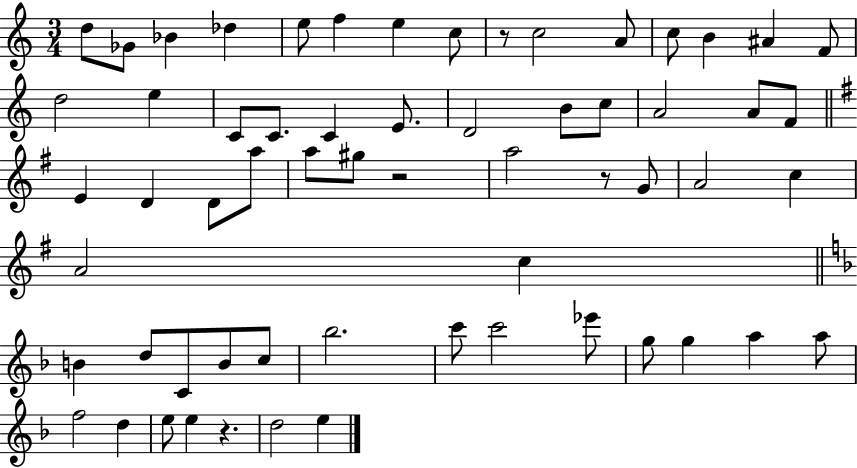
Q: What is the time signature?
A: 3/4